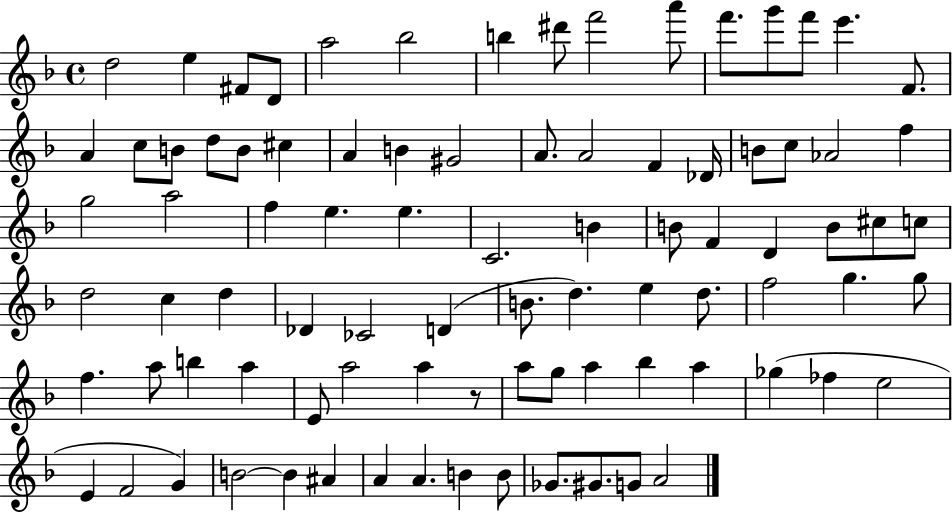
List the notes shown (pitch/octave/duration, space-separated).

D5/h E5/q F#4/e D4/e A5/h Bb5/h B5/q D#6/e F6/h A6/e F6/e. G6/e F6/e E6/q. F4/e. A4/q C5/e B4/e D5/e B4/e C#5/q A4/q B4/q G#4/h A4/e. A4/h F4/q Db4/s B4/e C5/e Ab4/h F5/q G5/h A5/h F5/q E5/q. E5/q. C4/h. B4/q B4/e F4/q D4/q B4/e C#5/e C5/e D5/h C5/q D5/q Db4/q Cb4/h D4/q B4/e. D5/q. E5/q D5/e. F5/h G5/q. G5/e F5/q. A5/e B5/q A5/q E4/e A5/h A5/q R/e A5/e G5/e A5/q Bb5/q A5/q Gb5/q Fb5/q E5/h E4/q F4/h G4/q B4/h B4/q A#4/q A4/q A4/q. B4/q B4/e Gb4/e. G#4/e. G4/e A4/h